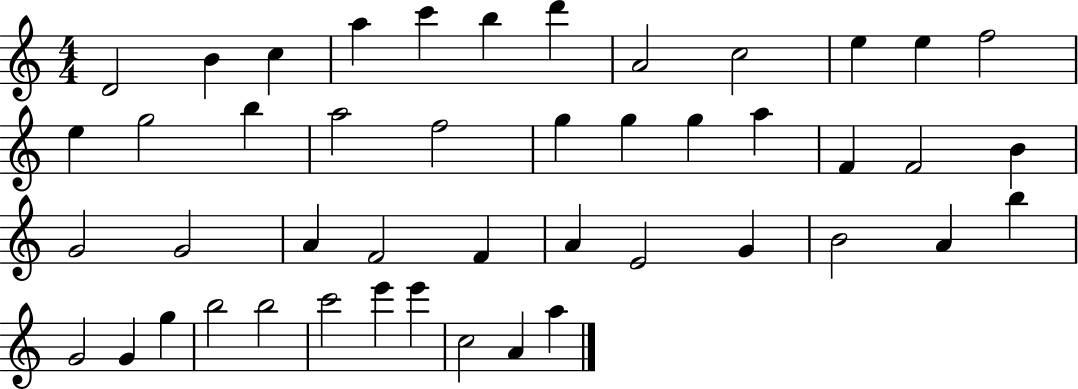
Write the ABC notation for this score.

X:1
T:
M:4/4
L:1/8
K:C
D4 B2 c2 | a2 c'2 b2 d'2 | A4 c4 | e2 e2 f4 |
e2 g4 b2 | a4 f4 | g2 g2 g2 a2 | F2 F4 B2 |
G4 G4 | A2 F4 F2 | A2 E4 G2 | B4 A2 b2 |
G4 G2 g2 | b4 b4 | c'4 e'2 e'2 | c4 A2 a2 |]